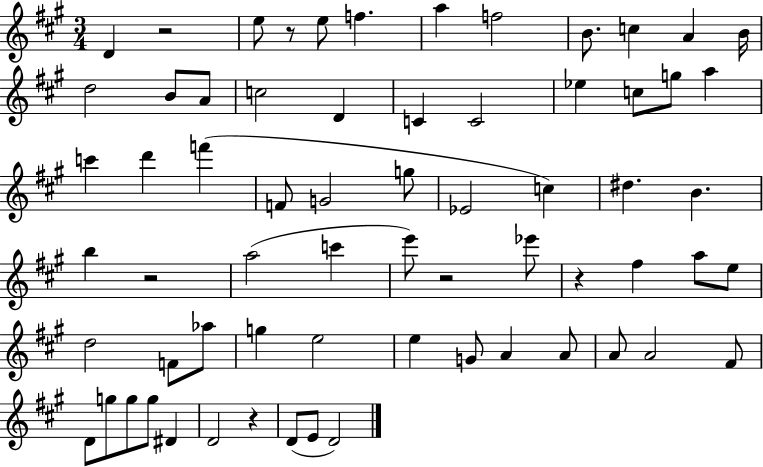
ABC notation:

X:1
T:
M:3/4
L:1/8
K:A
D2 z4 | e z e =f3 | a2 =f4 | B3/2 =c2 A2 B/2 |
d4 B A | =c4 D2 | =C2 =C4 | _e2 =c =g a2 |
=c'2 d'2 (=f'2 | =F =G4 =g | _E4 =c2) | ^d3 B3 |
b2 z4 | (a4 =c'2 | e') z4 _e' | z2 f2 a e |
d4 =F _a | =g2 e4 | e2 =G A2 A | A A4 F |
D =g =g =g ^D2 | D4 z2 | (D E D4) |]